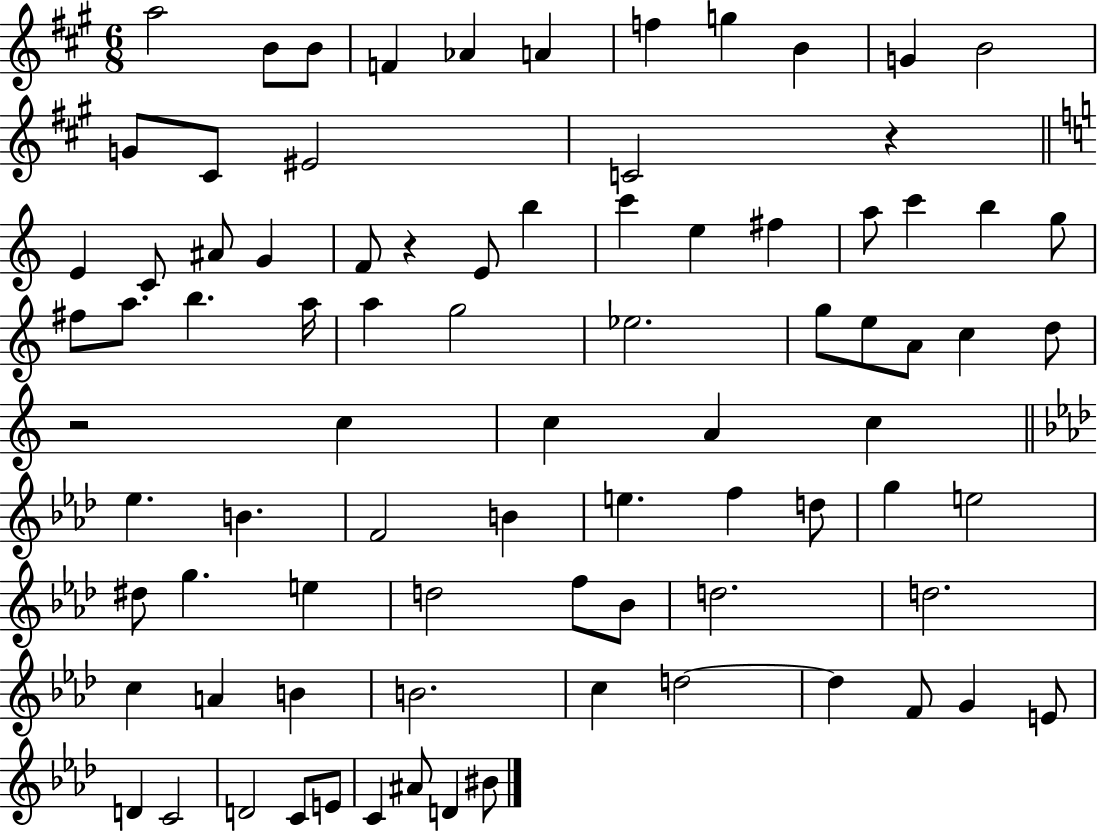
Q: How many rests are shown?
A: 3